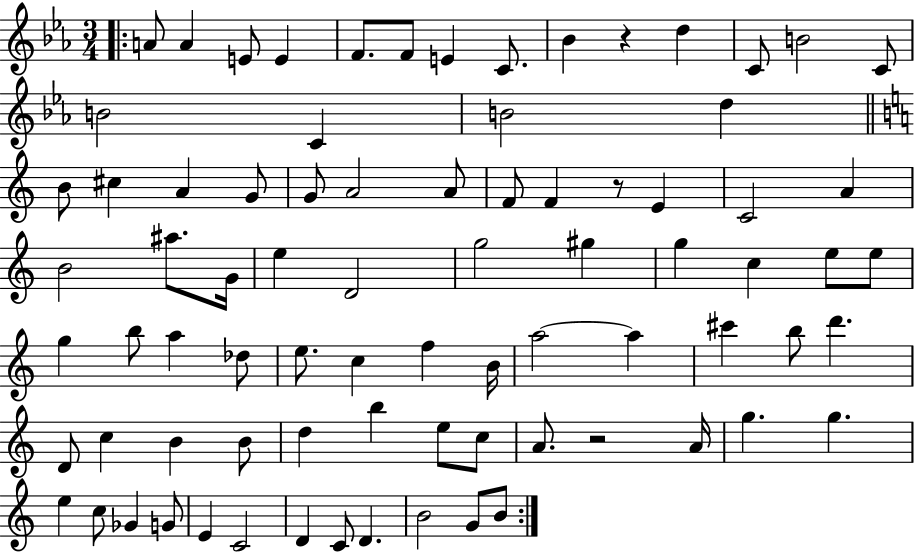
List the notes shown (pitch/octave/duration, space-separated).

A4/e A4/q E4/e E4/q F4/e. F4/e E4/q C4/e. Bb4/q R/q D5/q C4/e B4/h C4/e B4/h C4/q B4/h D5/q B4/e C#5/q A4/q G4/e G4/e A4/h A4/e F4/e F4/q R/e E4/q C4/h A4/q B4/h A#5/e. G4/s E5/q D4/h G5/h G#5/q G5/q C5/q E5/e E5/e G5/q B5/e A5/q Db5/e E5/e. C5/q F5/q B4/s A5/h A5/q C#6/q B5/e D6/q. D4/e C5/q B4/q B4/e D5/q B5/q E5/e C5/e A4/e. R/h A4/s G5/q. G5/q. E5/q C5/e Gb4/q G4/e E4/q C4/h D4/q C4/e D4/q. B4/h G4/e B4/e